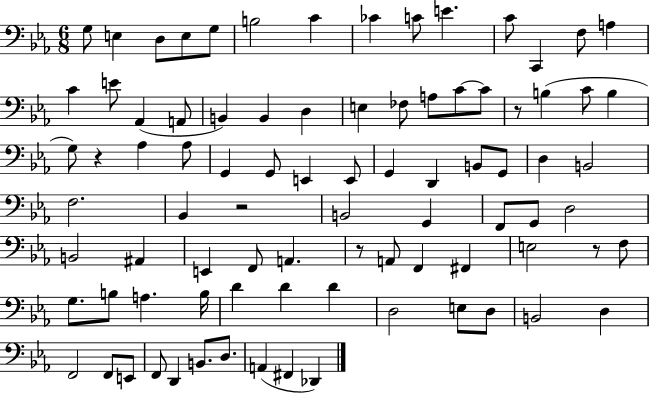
X:1
T:
M:6/8
L:1/8
K:Eb clef=bass
G, =E,2 D, =E, G, | =B,4 C2 | _C2 =C =E3 | C C,,2 F, =A,2 |
C2 =E (A,,2 =A,, | =B,,2) =B,,2 D,2 | =E,2 _F, =A, C- C | z (=B,2 C =B,2 |
G,) z2 A,2 A, | G,,2 G,, =E,,2 =E,, | G,,2 D,,2 =B,, G,, | D,2 =B,,4 |
F,6 | B,,2 z4 | =B,,4 G,,2 | F,, G,, D,4 |
=B,,4 ^A,,2 | =E,,2 F,, =A,,3 | z =A,, F,,2 ^F,,2 | =E,4 z F, |
G,3/2 =B, =A,3 =B,/2 | D2 D2 D2 | D,4 =E, D, | =B,,4 D,2 |
F,,4 F,, =E,, | F,, D,,2 =B,,3/2 D,3/2 | (=A,,2 ^F,,2 _D,,2) |]